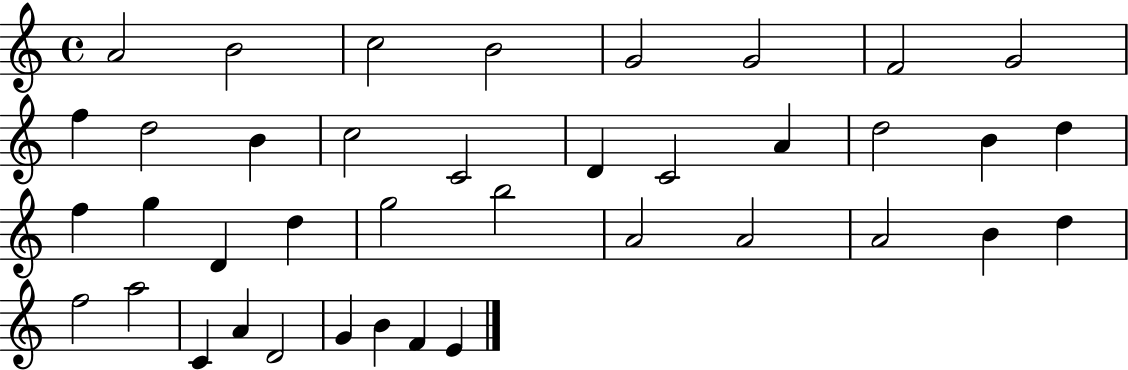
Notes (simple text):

A4/h B4/h C5/h B4/h G4/h G4/h F4/h G4/h F5/q D5/h B4/q C5/h C4/h D4/q C4/h A4/q D5/h B4/q D5/q F5/q G5/q D4/q D5/q G5/h B5/h A4/h A4/h A4/h B4/q D5/q F5/h A5/h C4/q A4/q D4/h G4/q B4/q F4/q E4/q